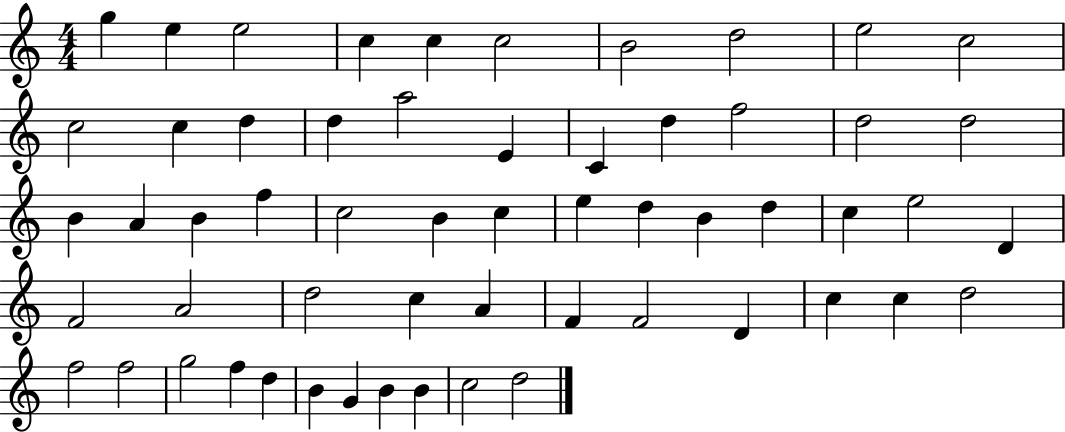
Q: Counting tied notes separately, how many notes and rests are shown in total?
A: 57